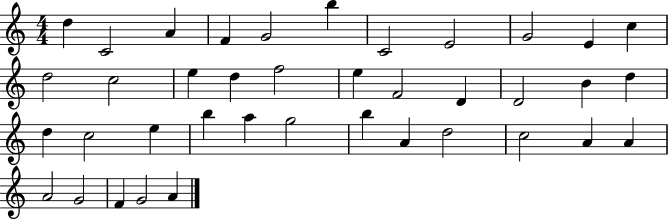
D5/q C4/h A4/q F4/q G4/h B5/q C4/h E4/h G4/h E4/q C5/q D5/h C5/h E5/q D5/q F5/h E5/q F4/h D4/q D4/h B4/q D5/q D5/q C5/h E5/q B5/q A5/q G5/h B5/q A4/q D5/h C5/h A4/q A4/q A4/h G4/h F4/q G4/h A4/q